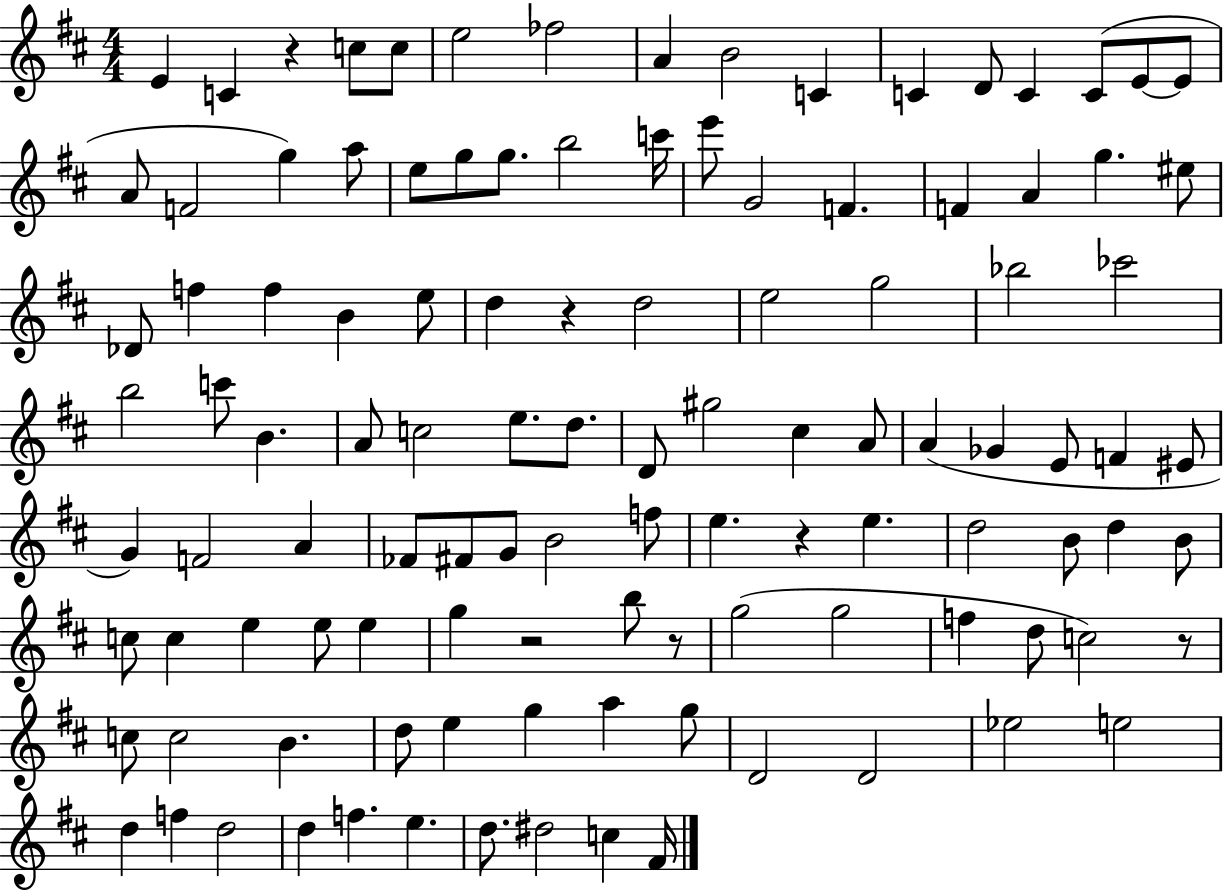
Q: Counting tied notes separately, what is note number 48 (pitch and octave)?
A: E5